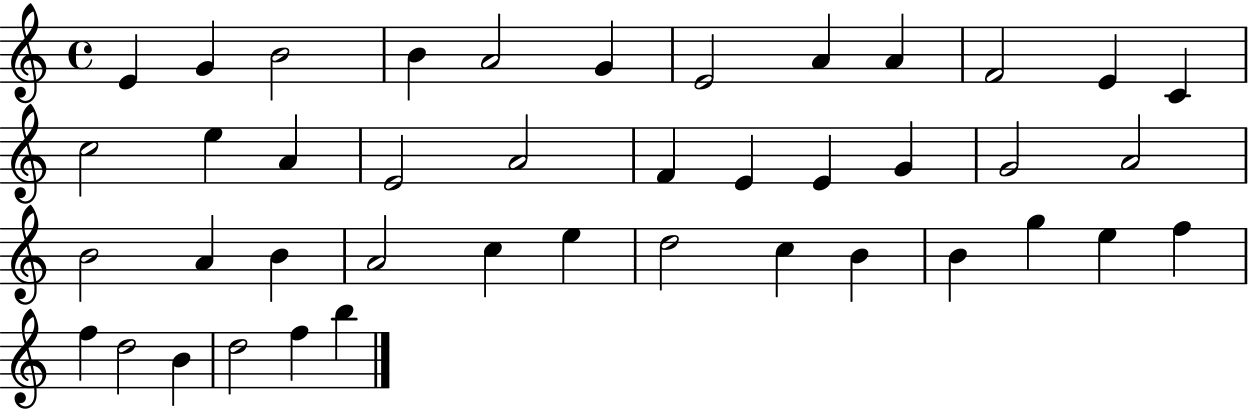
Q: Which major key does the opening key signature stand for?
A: C major